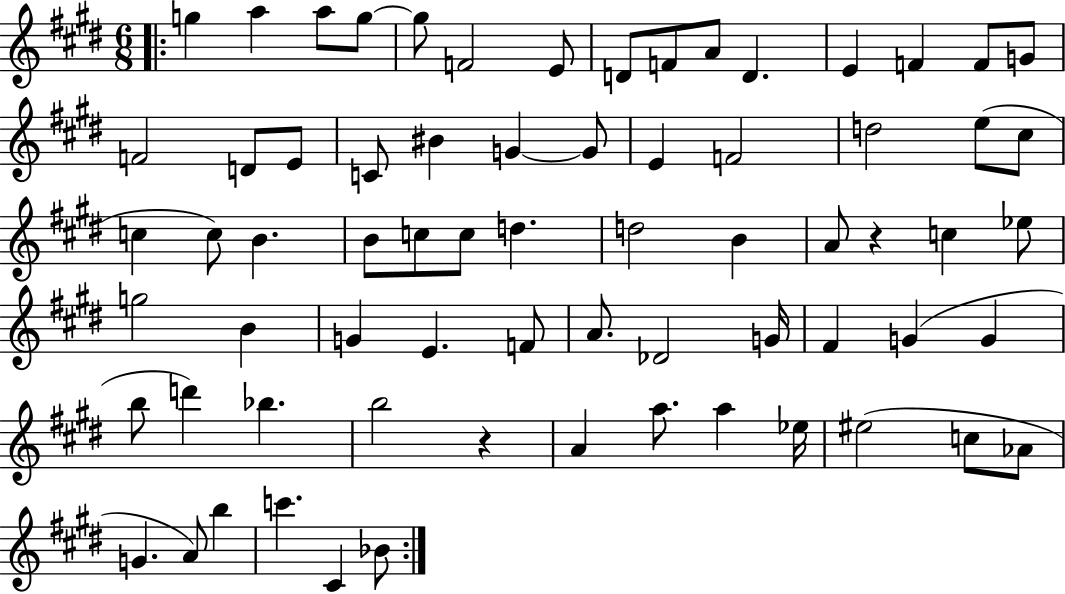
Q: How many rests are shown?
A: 2